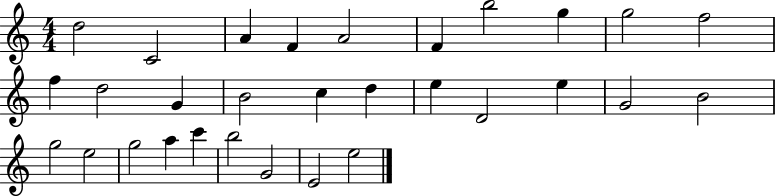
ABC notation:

X:1
T:
M:4/4
L:1/8
K:C
d4 C4 | A2 F2 A4 | F2 b4 g2 | g4 f4 |
f2 d4 G2 | B4 c2 d2 | e2 D4 e2 | G4 B4 |
g4 e4 | g4 a2 c'2 | b4 G4 | E4 e4 |]